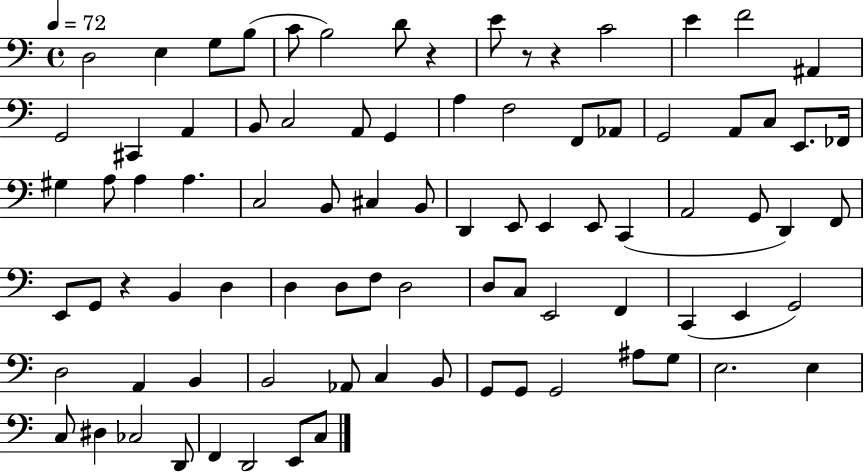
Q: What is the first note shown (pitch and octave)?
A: D3